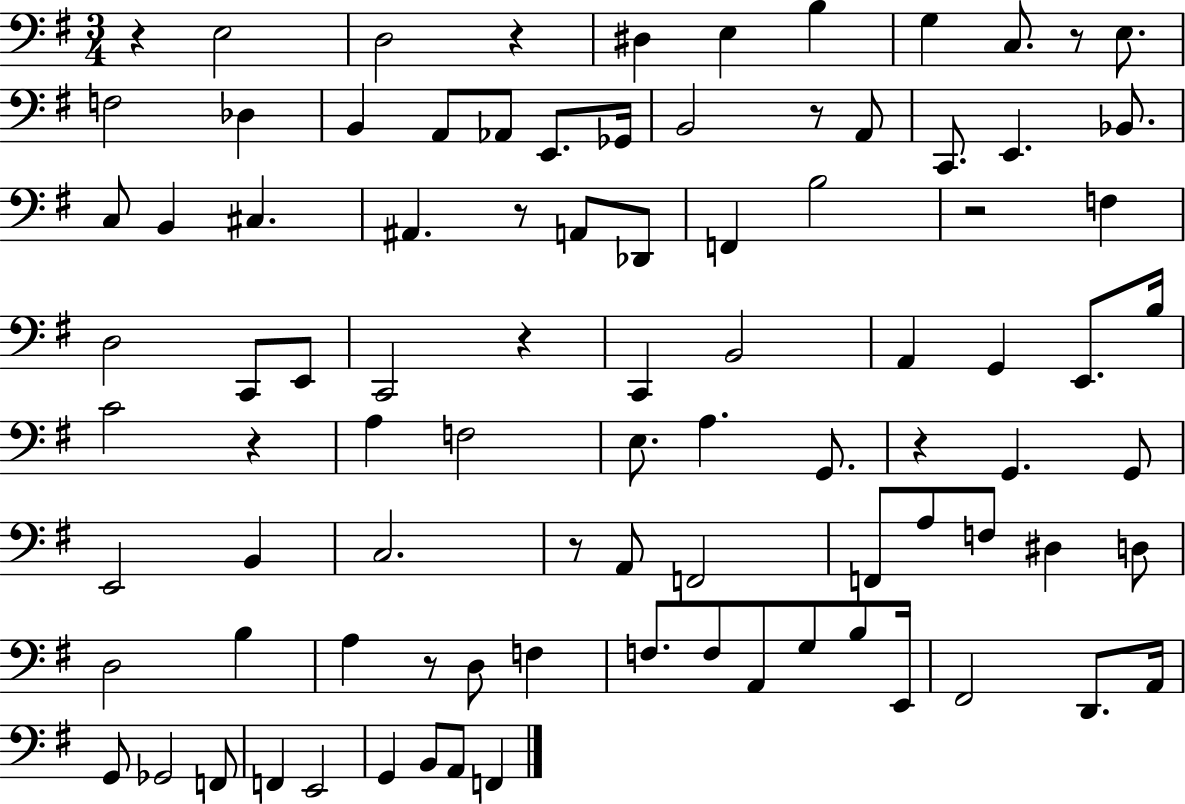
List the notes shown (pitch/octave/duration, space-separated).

R/q E3/h D3/h R/q D#3/q E3/q B3/q G3/q C3/e. R/e E3/e. F3/h Db3/q B2/q A2/e Ab2/e E2/e. Gb2/s B2/h R/e A2/e C2/e. E2/q. Bb2/e. C3/e B2/q C#3/q. A#2/q. R/e A2/e Db2/e F2/q B3/h R/h F3/q D3/h C2/e E2/e C2/h R/q C2/q B2/h A2/q G2/q E2/e. B3/s C4/h R/q A3/q F3/h E3/e. A3/q. G2/e. R/q G2/q. G2/e E2/h B2/q C3/h. R/e A2/e F2/h F2/e A3/e F3/e D#3/q D3/e D3/h B3/q A3/q R/e D3/e F3/q F3/e. F3/e A2/e G3/e B3/e E2/s F#2/h D2/e. A2/s G2/e Gb2/h F2/e F2/q E2/h G2/q B2/e A2/e F2/q